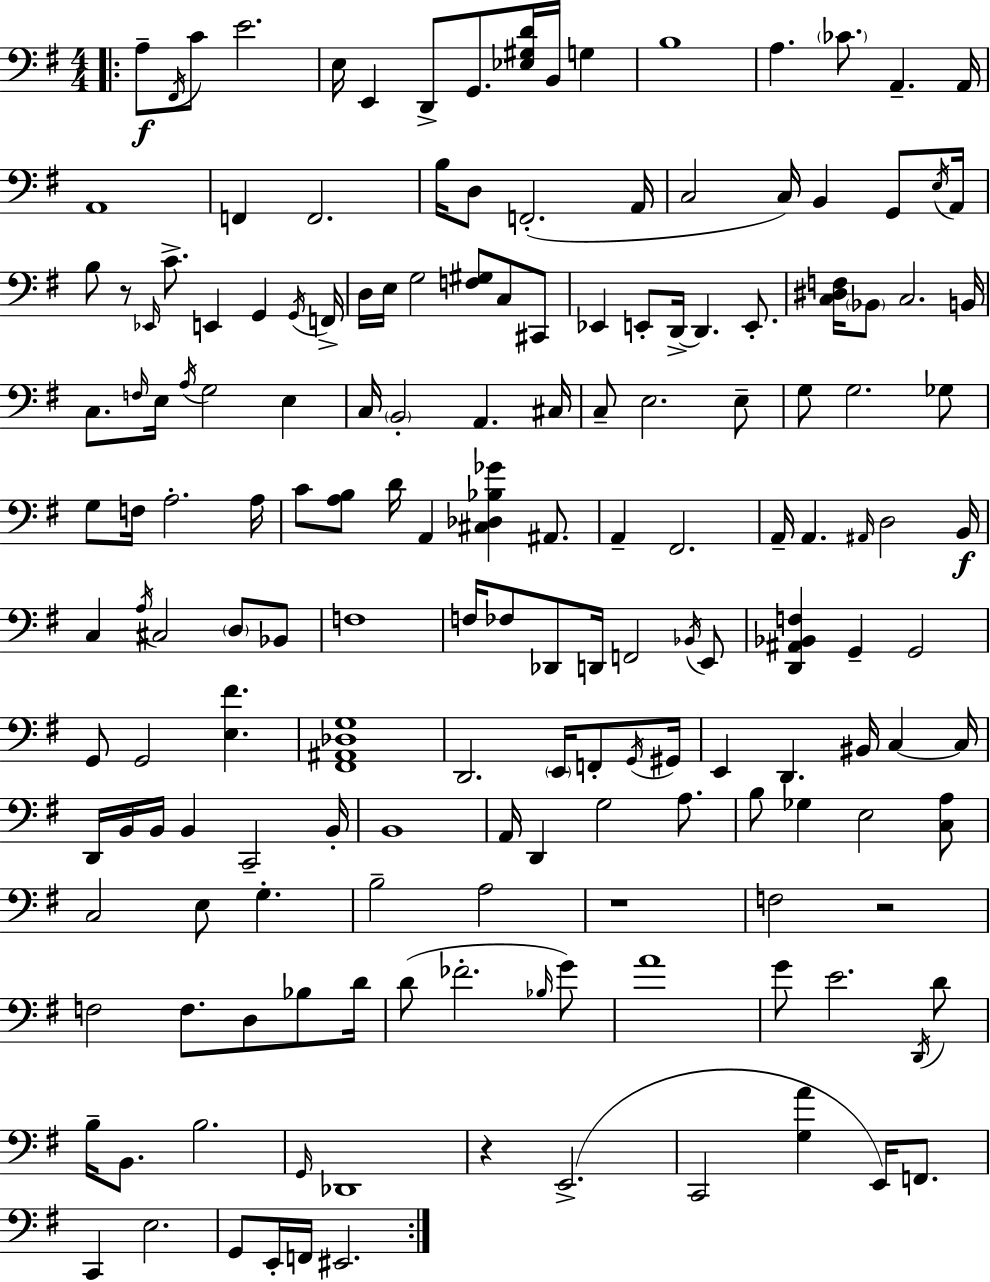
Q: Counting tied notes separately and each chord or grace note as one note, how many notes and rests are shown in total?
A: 169